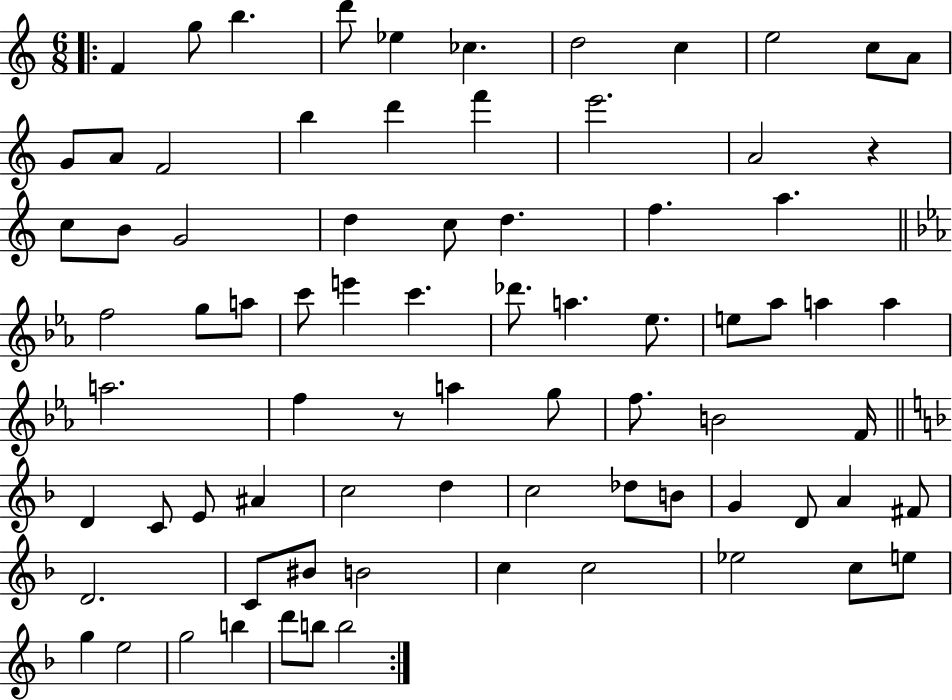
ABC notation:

X:1
T:
M:6/8
L:1/8
K:C
|: F2 g b3 | d' _e2 _c3 | d4 c2 | e4 c A |
G A F4 | b2 d'2 f'2 | e'6 | A4 z2 |
c B G4 | d2 c d3 | f3 a3 ||
K:Cm
f4 g =a | c' =e'2 c'3 | _d'3/2 =a3 e3/2 | =e a =a2 =a2 |
=a6 | f2 z =a2 g | f3/2 =B4 F/2 ||
K:F
D2 C E ^A2 | c4 d2 | c4 _d =B | G2 D A2 ^F |
D6 | C ^B =B4 | c2 c4 | _e4 c =e |
g2 e4 | g4 =b2 | d' =b =b4 :|